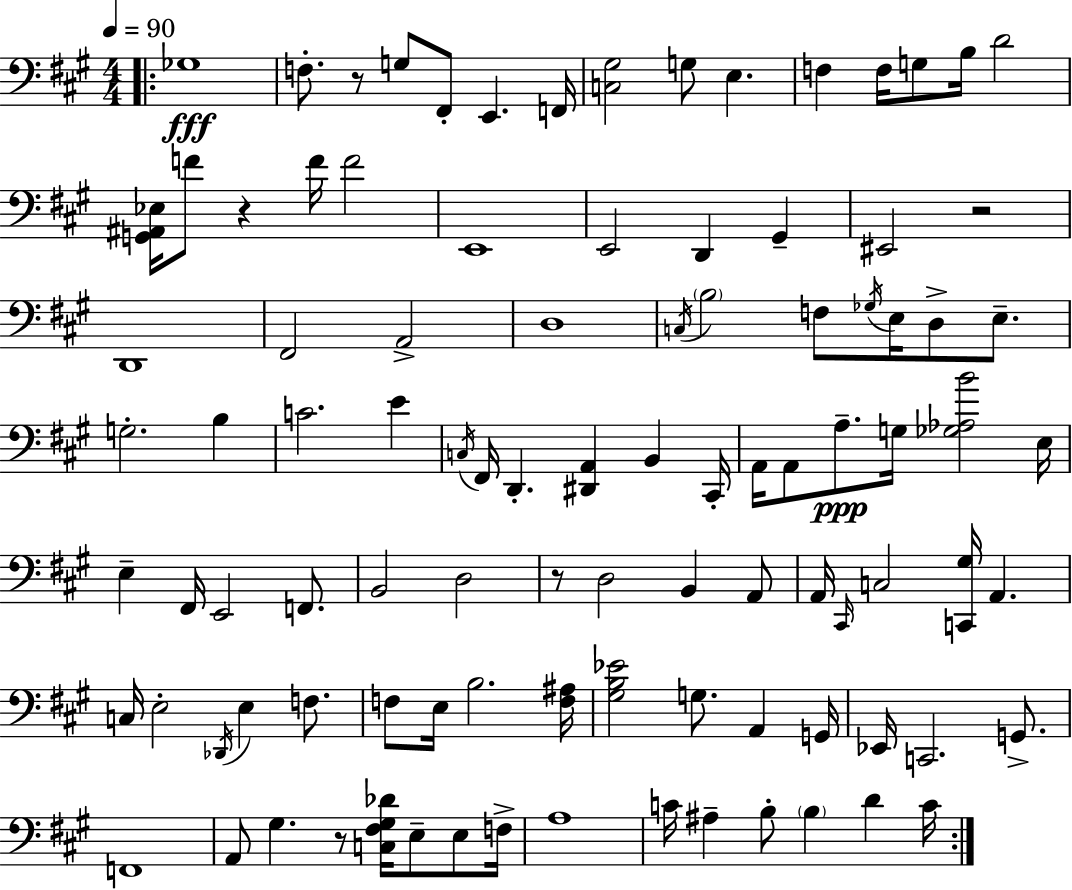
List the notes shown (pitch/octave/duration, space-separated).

Gb3/w F3/e. R/e G3/e F#2/e E2/q. F2/s [C3,G#3]/h G3/e E3/q. F3/q F3/s G3/e B3/s D4/h [G2,A#2,Eb3]/s F4/e R/q F4/s F4/h E2/w E2/h D2/q G#2/q E#2/h R/h D2/w F#2/h A2/h D3/w {C3/s} B3/h F3/e {Gb3/s} E3/s D3/e E3/e. G3/h. B3/q C4/h. E4/q {C3/s} F#2/s D2/q. [D#2,A2]/q B2/q C#2/s A2/s A2/e A3/e. G3/s [Gb3,Ab3,B4]/h E3/s E3/q F#2/s E2/h F2/e. B2/h D3/h R/e D3/h B2/q A2/e A2/s {C#2/s} C3/h [C2,G#3]/s A2/q. C3/s E3/h {Db2/s} E3/q F3/e. F3/e E3/s B3/h. [F3,A#3]/s [G#3,B3,Eb4]/h G3/e. A2/q G2/s Eb2/s C2/h. G2/e. F2/w A2/e G#3/q. R/e [C3,F#3,G#3,Db4]/s E3/e E3/e F3/s A3/w C4/s A#3/q B3/e B3/q D4/q C4/s